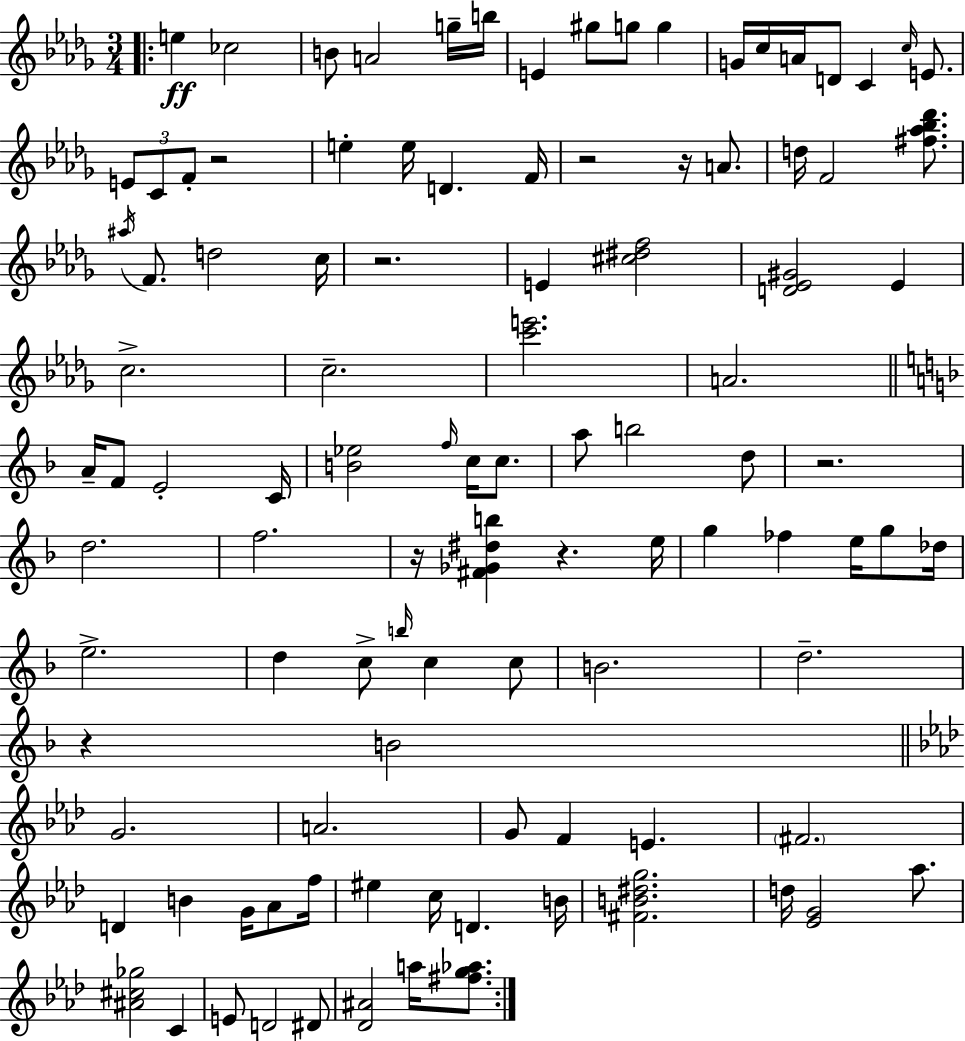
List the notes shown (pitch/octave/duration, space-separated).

E5/q Cb5/h B4/e A4/h G5/s B5/s E4/q G#5/e G5/e G5/q G4/s C5/s A4/s D4/e C4/q {C5/s} E4/e. 3(E4/e C4/e F4/e) R/h E5/q E5/s D4/q. F4/s R/h R/s A4/e. D5/s F4/h [F#5,Ab5,Bb5,Db6]/e. {A#5/s} F4/e. D5/h C5/s R/h. E4/q [C#5,D#5,F5]/h [D4,Eb4,G#4]/h Eb4/q C5/h. C5/h. [C6,E6]/h. A4/h. A4/s F4/e E4/h C4/s [B4,Eb5]/h {F5/s} C5/s C5/e. A5/e B5/h D5/e R/h. D5/h. F5/h. R/s [F#4,Gb4,D#5,B5]/q R/q. E5/s G5/q Fb5/q E5/s G5/e Db5/s E5/h. D5/q C5/e {B5/s} C5/q C5/e B4/h. D5/h. R/q B4/h G4/h. A4/h. G4/e F4/q E4/q. F#4/h. D4/q B4/q G4/s Ab4/e F5/s E#5/q C5/s D4/q. B4/s [F#4,B4,D#5,G5]/h. D5/s [Eb4,G4]/h Ab5/e. [A#4,C#5,Gb5]/h C4/q E4/e D4/h D#4/e [Db4,A#4]/h A5/s [F#5,G5,Ab5]/e.